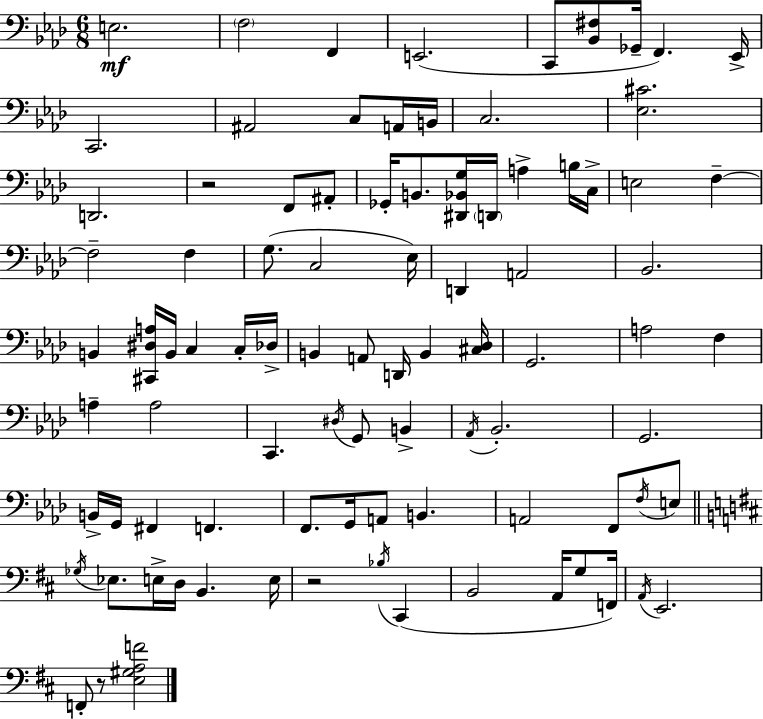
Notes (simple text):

E3/h. F3/h F2/q E2/h. C2/e [Bb2,F#3]/e Gb2/s F2/q. Eb2/s C2/h. A#2/h C3/e A2/s B2/s C3/h. [Eb3,C#4]/h. D2/h. R/h F2/e A#2/e Gb2/s B2/e. [D#2,Bb2,G3]/s D2/s A3/q B3/s C3/s E3/h F3/q F3/h F3/q G3/e. C3/h Eb3/s D2/q A2/h Bb2/h. B2/q [C#2,D#3,A3]/s B2/s C3/q C3/s Db3/s B2/q A2/e D2/s B2/q [C#3,Db3]/s G2/h. A3/h F3/q A3/q A3/h C2/q. {D#3/s} G2/e B2/q {Ab2/s} Bb2/h. G2/h. B2/s G2/s F#2/q F2/q. F2/e. G2/s A2/e B2/q. A2/h F2/e {F3/s} E3/e {Gb3/s} Eb3/e. E3/s D3/s B2/q. E3/s R/h {Bb3/s} C#2/q B2/h A2/s G3/e F2/s {A2/s} E2/h. F2/e R/e [E3,G#3,A3,F4]/h